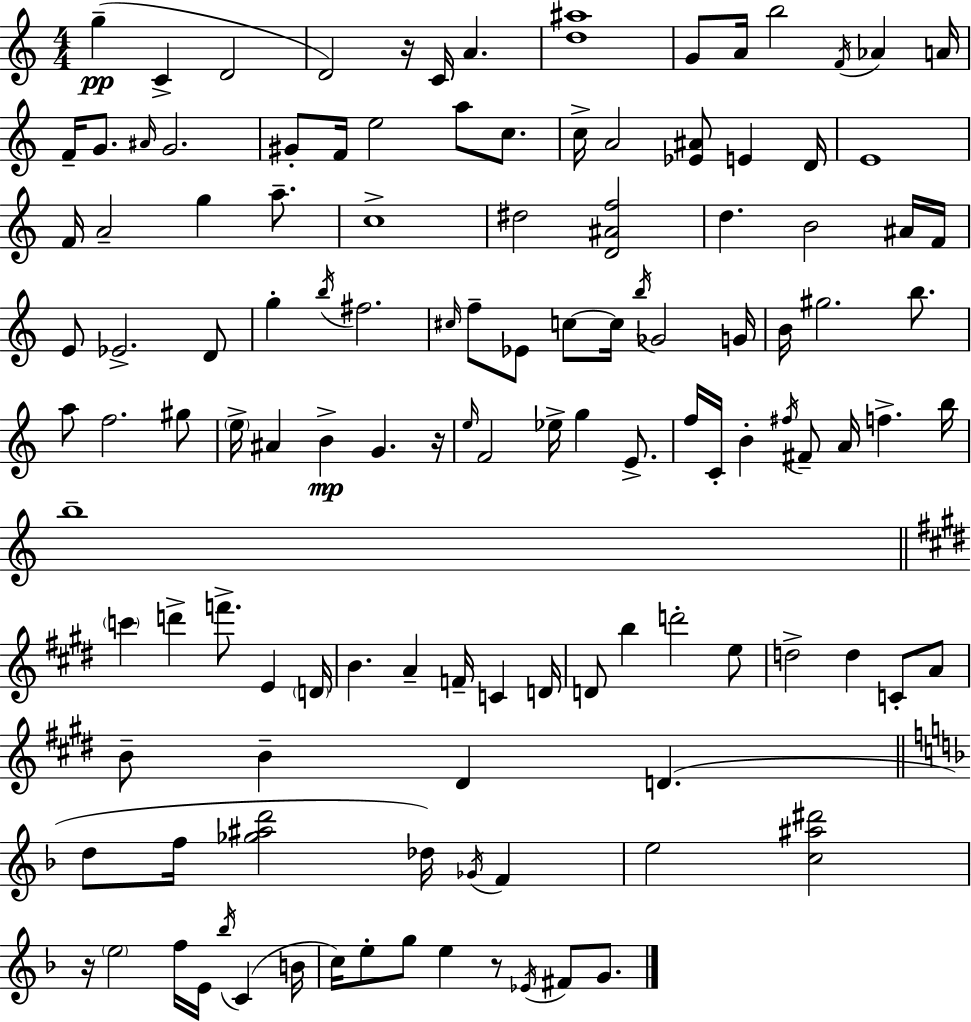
X:1
T:
M:4/4
L:1/8
K:Am
(!pp!!tenuto!g2 !accent!C2 D4 | D4) z/2 C/2 A3 | [d^a]8 | G A/2 b4 {/F/2} _A2 =A/2 |
!tenuto!F/2 G3/2 {^A/2} G6 | .^G F/2 e4 a c3/2 | !accent!c/2 A4 [_E^A] =E2 D/2 | E8 |
F/2 !tenuto!A4 g2 !tenuto!a3/2 | !accent!c8 | ^d4 [=D^Af]4 | d3 B4 ^A/2 F/2 |
E !accent!_E6 D | .g2 {/b/2} ^f6 | {^c/2} !tenuto!f _E =c- =c/2 {/b/2} _G4 =G/2 | B/2 ^g6 b3/2 |
a f6 ^g | !accent!e/2 ^A2 !mp!!accent!B2 G3 z/2 | {e/2} F4 !accent!_e/2 g2 !accent!=E3/2 | f/2 .C/2 .B2 {/^f/2} !tenuto!^F A/2 !accent!=f3 b/2 |
!tenuto!b8 ||
K:E
=c'2 !accent!=d'2 !accent!=f'3/2 E2 =D/2 | B3 !tenuto!A2 !tenuto!=F/2 =C2 =D/2 | =D b2 .=d'4 e | !accent!=d4 =d2 .=C A |
!tenuto!B !tenuto!B2 D2 (=D3 ||
K:F
d f/2 [_g^ad']4 _d/2) {/_G/2} F2 | e4 [c^a^d']4 | z/2 e4 f/2 E/2 {/b/2} (C2 =B/2 | c/2) .e g e2 z {/_E/2} ^F G3/2 |]